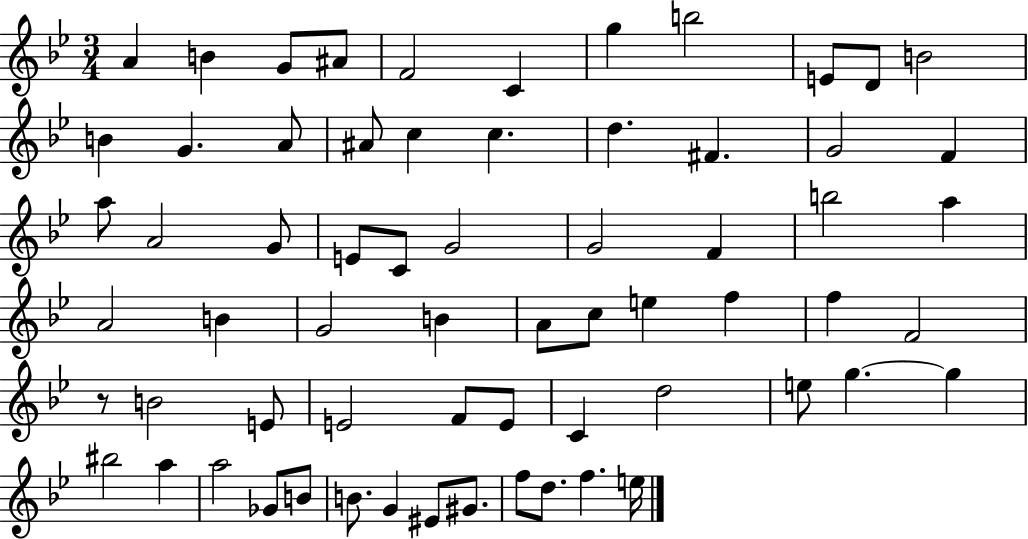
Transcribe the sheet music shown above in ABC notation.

X:1
T:
M:3/4
L:1/8
K:Bb
A2 =B2 G ^A | F4 C2 | g2 =b4 | =E D =B4 |
=B2 G3 A | ^A c2 c3 | d3 ^F3 | G4 F2 |
a A4 G | =E C G4 | G4 F2 | =b4 a2 |
A4 =B2 | G4 =B2 | A c =e2 f2 | f2 F4 |
z =B4 =E | =E4 F =E | C2 d4 | =e g3- g2 |
^b4 a2 | a4 _G =B | =B3/2 G2 ^E ^G3/2 | f d3/2 f3 =e/2 |]